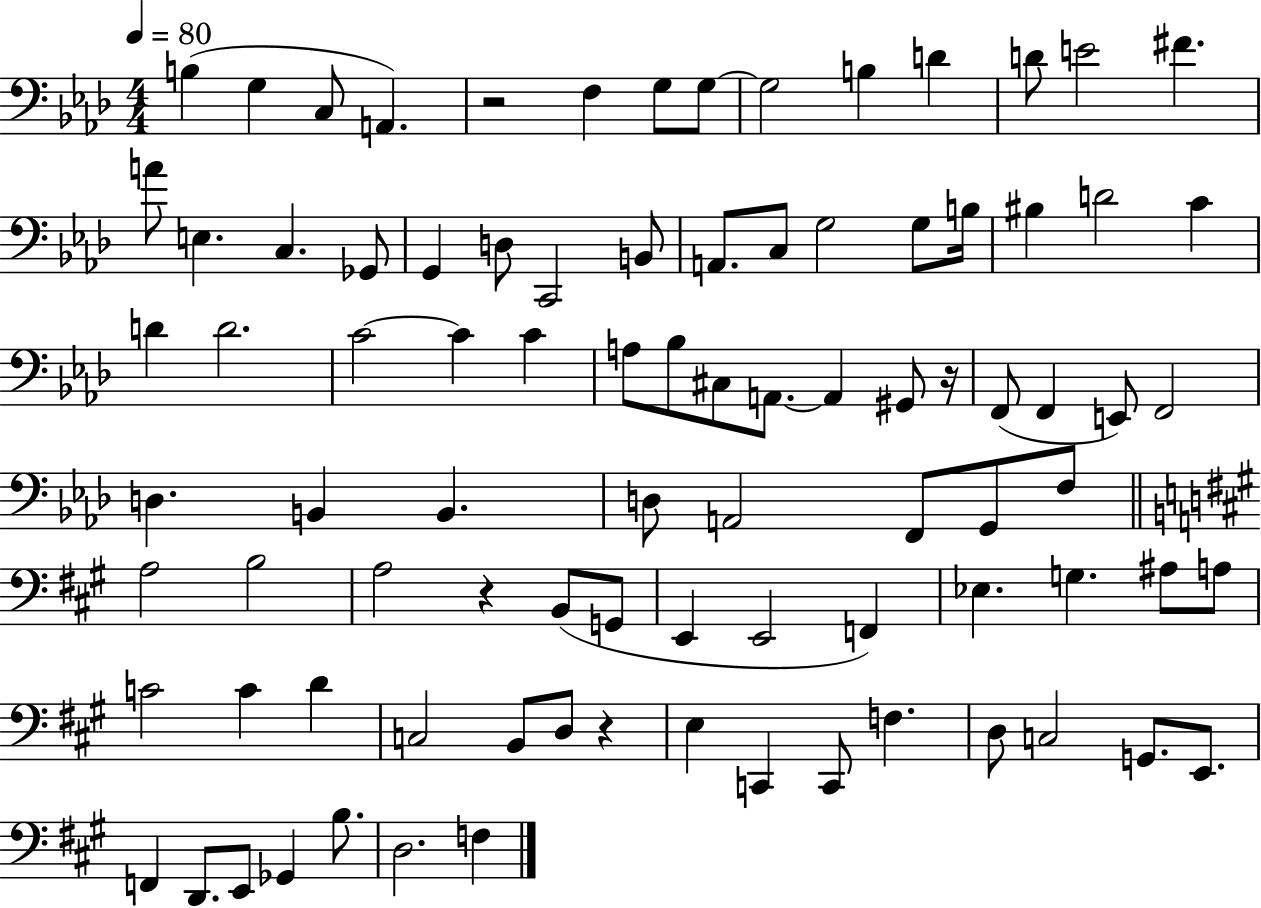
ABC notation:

X:1
T:
M:4/4
L:1/8
Q:1/4=80
K:Ab clef=bass
(=B,2 G,2 C, =A,,3) | z4 F,2 G, G,- | G,4 =B,2 =D2 | =D =E4 ^F3 |
=A =E,3 C,3 _G,, | G,,2 =D, C,,4 =B,, | =A,,3/2 C, G,4 G, =B,/2 | ^B,2 =D4 C2 |
=D2 =D6 | C4- C2 C2 | =A, B, ^C, =A,,3/2- =A,,2 ^G,, z/2 | (F,, F,,2 =E,,) F,,4 |
=D,3 =B,,2 =B,,3 | =D, =A,,4 F,, G,, F, ||
K:A clef=bass
A,4 B,4 | A,4 z2 (B,, =G,, | E,,2 E,,4 =F,,2) | _E,3 =G,3 ^A, =A, |
=C4 =C2 D2 | =C,4 B,, D, z2 | E,2 =C,,2 =C,, =F,3 | D, =C,4 =G,,3/2 E,,3/2 |
=F,,2 D,,3/2 E,, _G,,2 B,3/2 | D,6 =F,2 |]